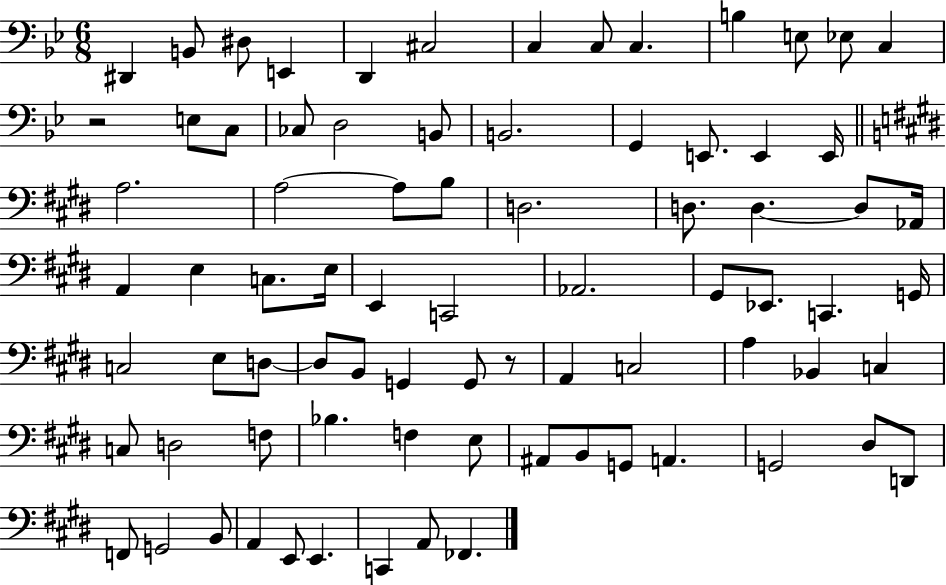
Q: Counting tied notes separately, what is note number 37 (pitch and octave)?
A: E2